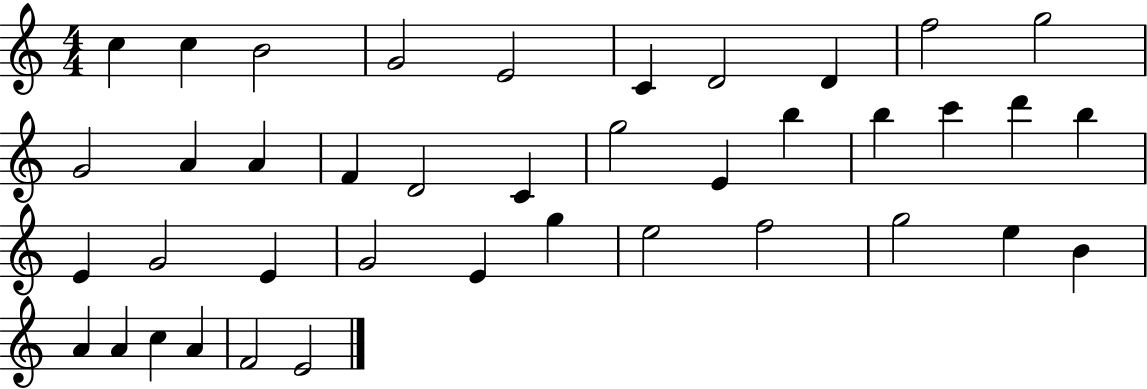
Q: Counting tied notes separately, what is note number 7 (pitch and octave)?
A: D4